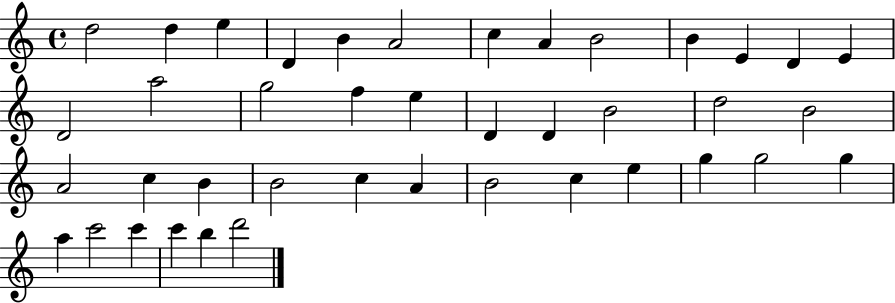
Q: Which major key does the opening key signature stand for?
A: C major